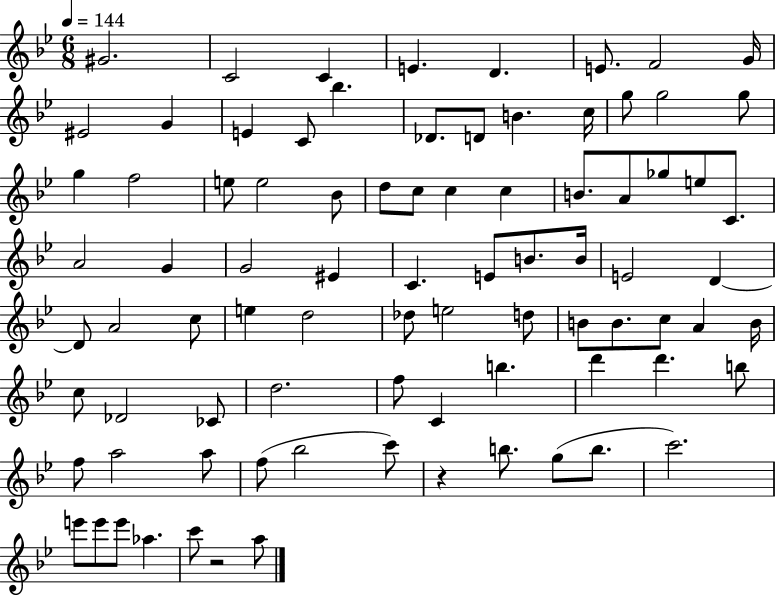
X:1
T:
M:6/8
L:1/8
Q:1/4=144
K:Bb
^G6 | C4 C2 | =E3 D3 | =E3/2 F4 G/2 |
^E4 G2 | =E2 C b3 | _D3/2 =D =B3 c/2 | g g4 g |
g2 f4 | =e =e4 B | d c c2 c2 | =B3/2 A _g =e C3/2 |
A4 G2 | G4 ^E2 | C3 =E =B3/2 =B/2 | =E4 D2- |
D A4 c | =e2 d4 | _d =e4 =d | =B =B3/2 c A2 =B/2 |
c _D4 _C | d6 | f C2 =b3 | d'2 d'3 =b |
f a4 a | (f b4 c') | z2 =b3/2 (g =b3/2 | c'6) |
=e' =e' =e' _a3 | c' z4 a |]